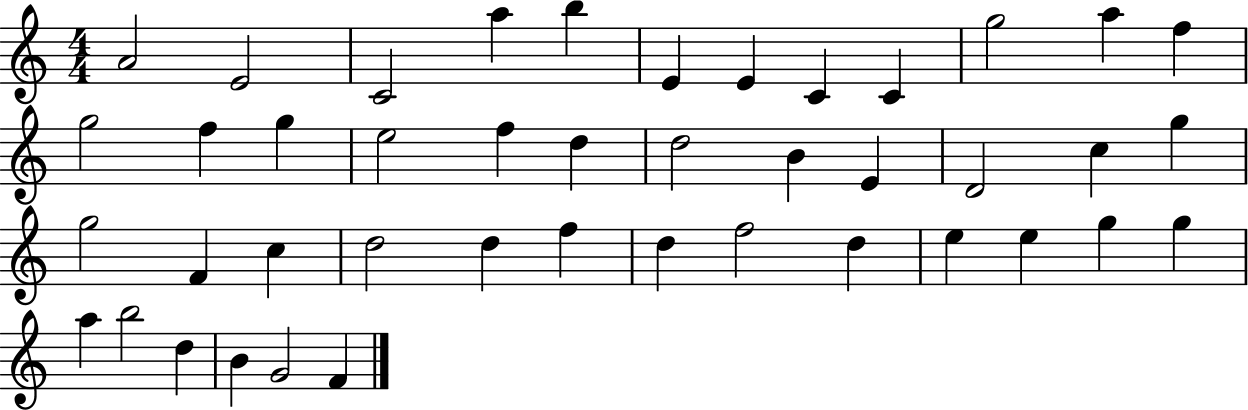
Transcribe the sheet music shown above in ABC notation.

X:1
T:
M:4/4
L:1/8
K:C
A4 E4 | C4 a2 b2 | E2 E2 C2 C2 | g4 a2 f2 |
g4 f2 g2 | e4 f2 d2 | d4 B2 E2 | D4 c2 g2 |
g4 F2 c2 | d4 d2 f2 | d2 f4 d2 | e2 e2 g2 g2 |
a2 b4 d2 | B2 G4 F2 |]